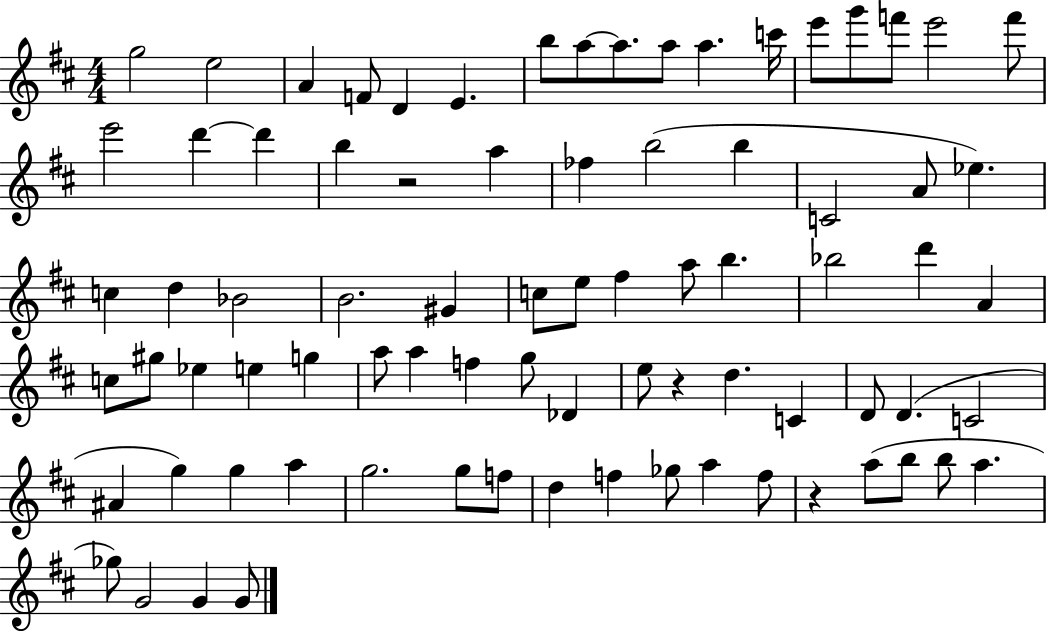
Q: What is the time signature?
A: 4/4